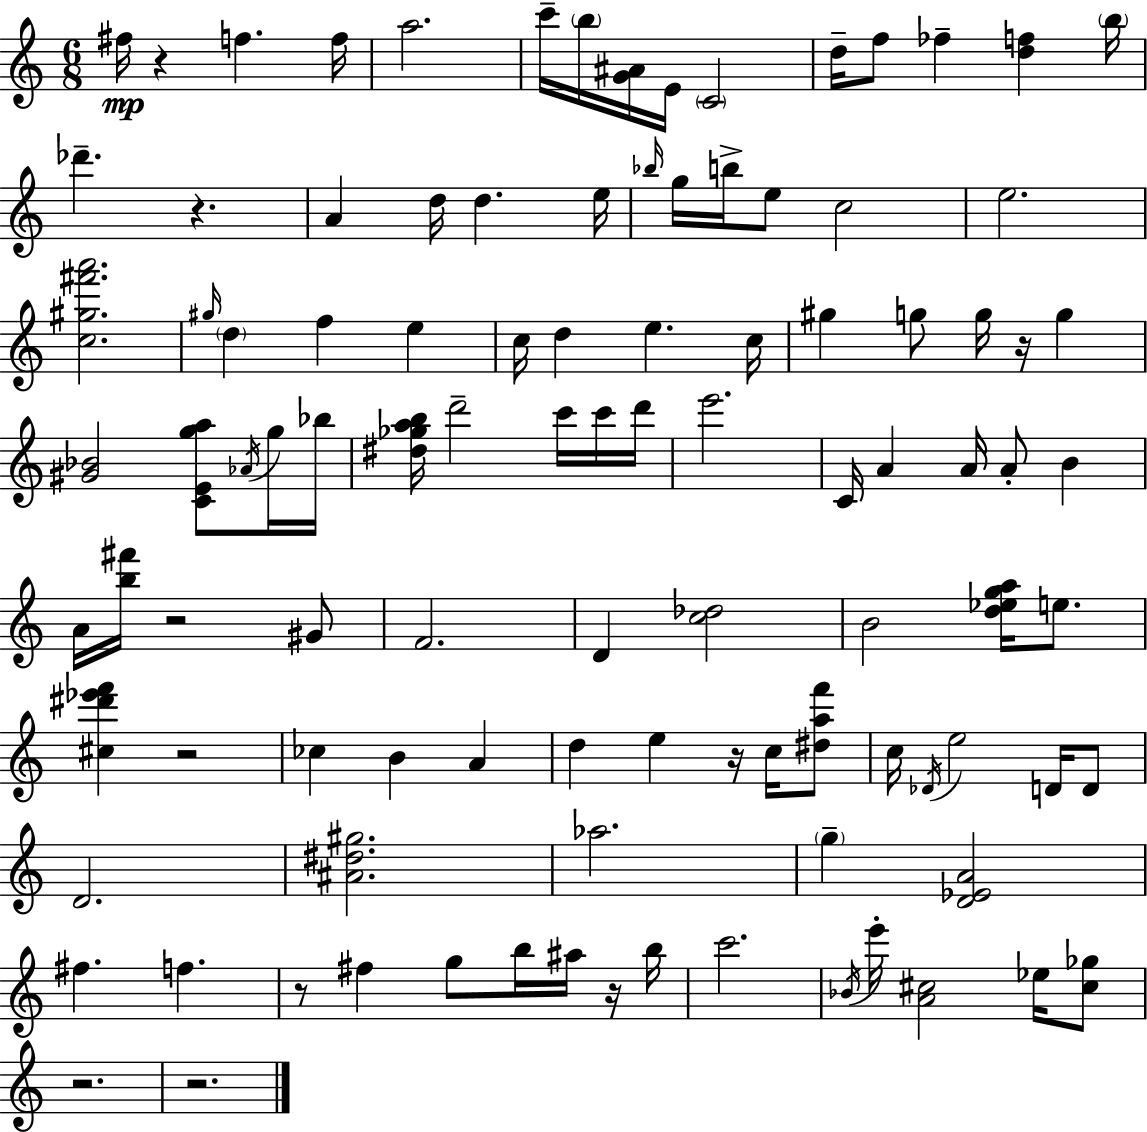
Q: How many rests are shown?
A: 10